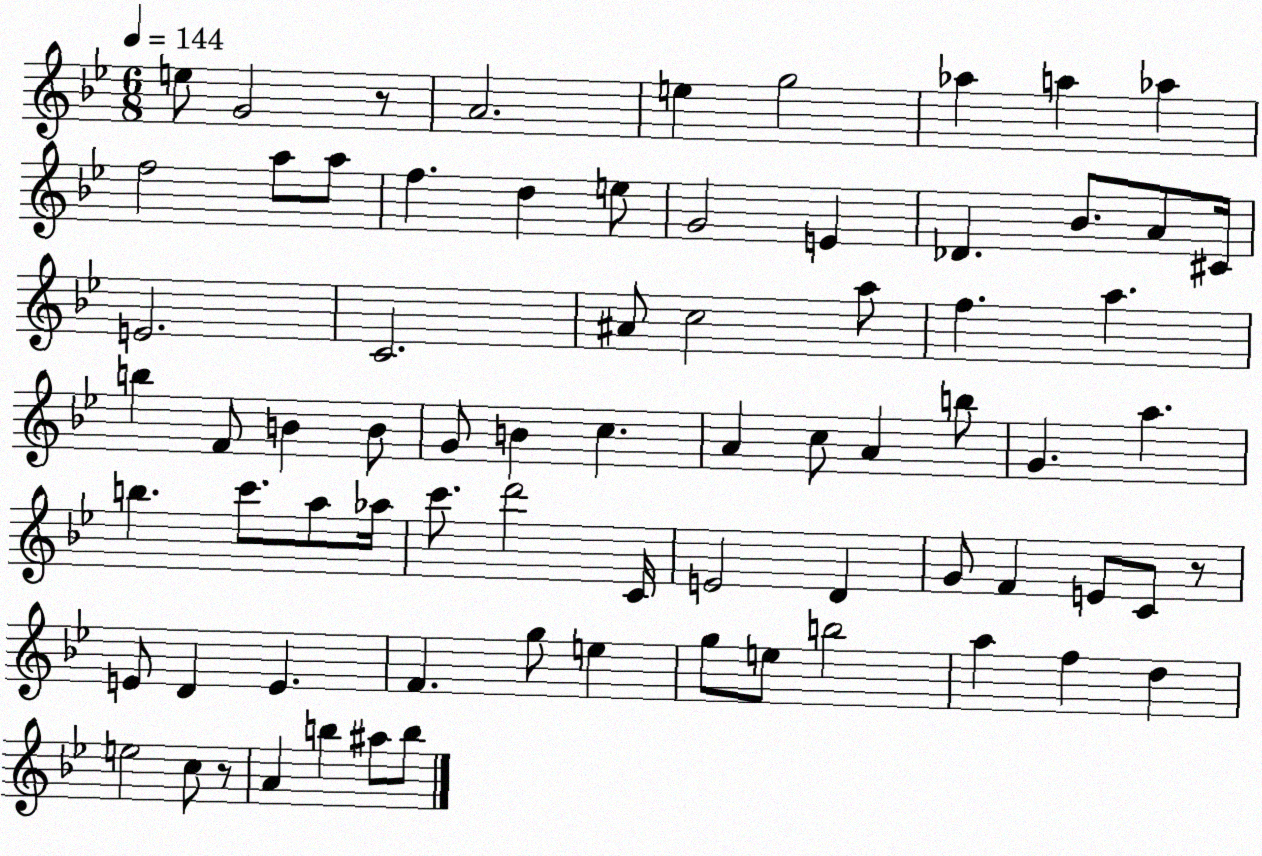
X:1
T:
M:6/8
L:1/8
Q:1/4=144
K:Bb
=e G4 z | A6 | =e2 g4 | _a2 =a2 _a2 |
f4 a a | f3 d2 =e | G4 =E2 | _D3 B3/2 A ^C/2 |
=E6 | C6 | ^A c4 =a | f3 a3 |
=b2 F =B2 =B | G =B2 c3 | A2 c A2 =b | G3 a3 |
=b3 c'3/2 a _a/2 | c'3/2 d'4 C/2 | =E4 D2 | G F2 =E C z |
=E D2 =E3 | F3 g =e2 | g =e =b4 | a2 f2 d2 |
=e4 c z | A2 =b2 ^a =b |]